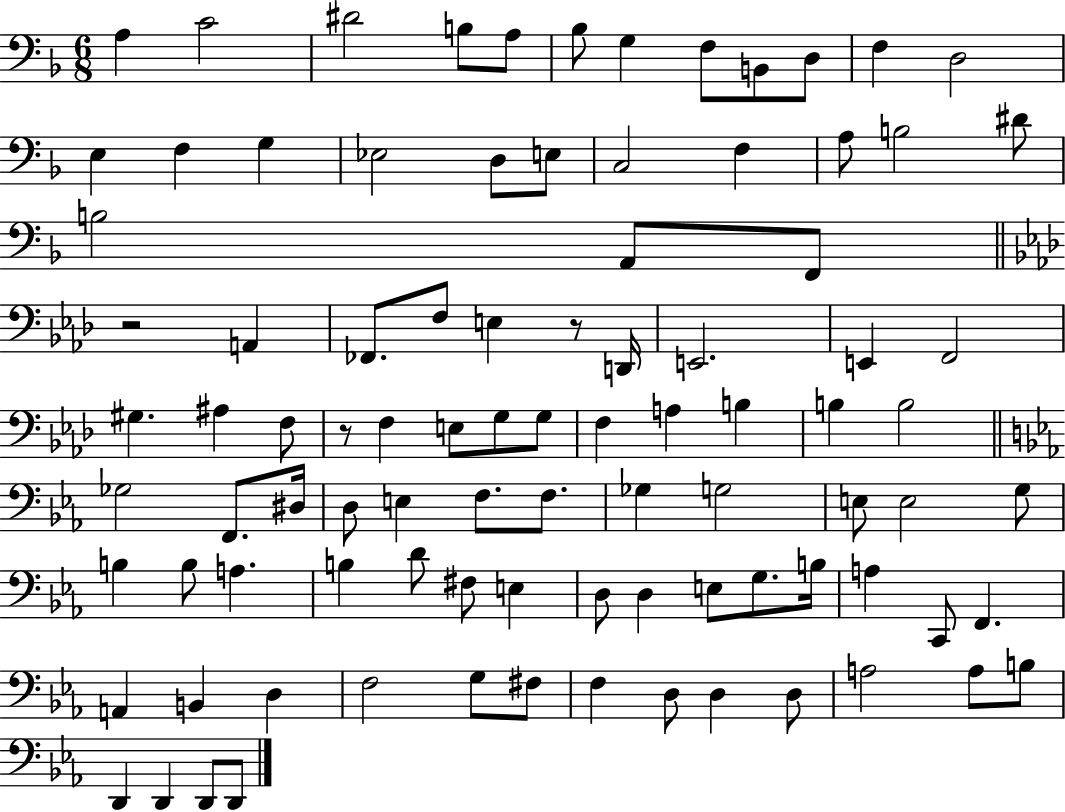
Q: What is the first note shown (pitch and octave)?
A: A3